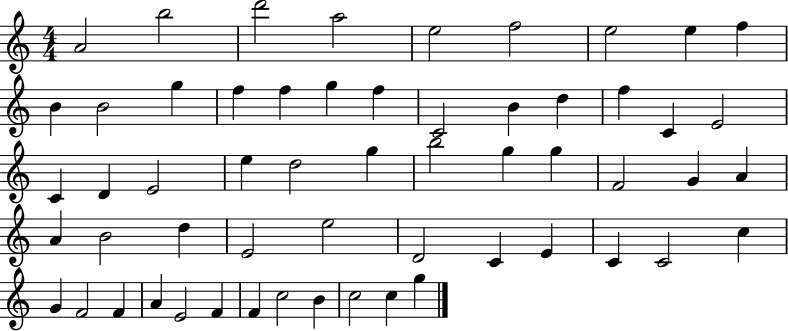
{
  \clef treble
  \numericTimeSignature
  \time 4/4
  \key c \major
  a'2 b''2 | d'''2 a''2 | e''2 f''2 | e''2 e''4 f''4 | \break b'4 b'2 g''4 | f''4 f''4 g''4 f''4 | c'2 b'4 d''4 | f''4 c'4 e'2 | \break c'4 d'4 e'2 | e''4 d''2 g''4 | b''2 g''4 g''4 | f'2 g'4 a'4 | \break a'4 b'2 d''4 | e'2 e''2 | d'2 c'4 e'4 | c'4 c'2 c''4 | \break g'4 f'2 f'4 | a'4 e'2 f'4 | f'4 c''2 b'4 | c''2 c''4 g''4 | \break \bar "|."
}